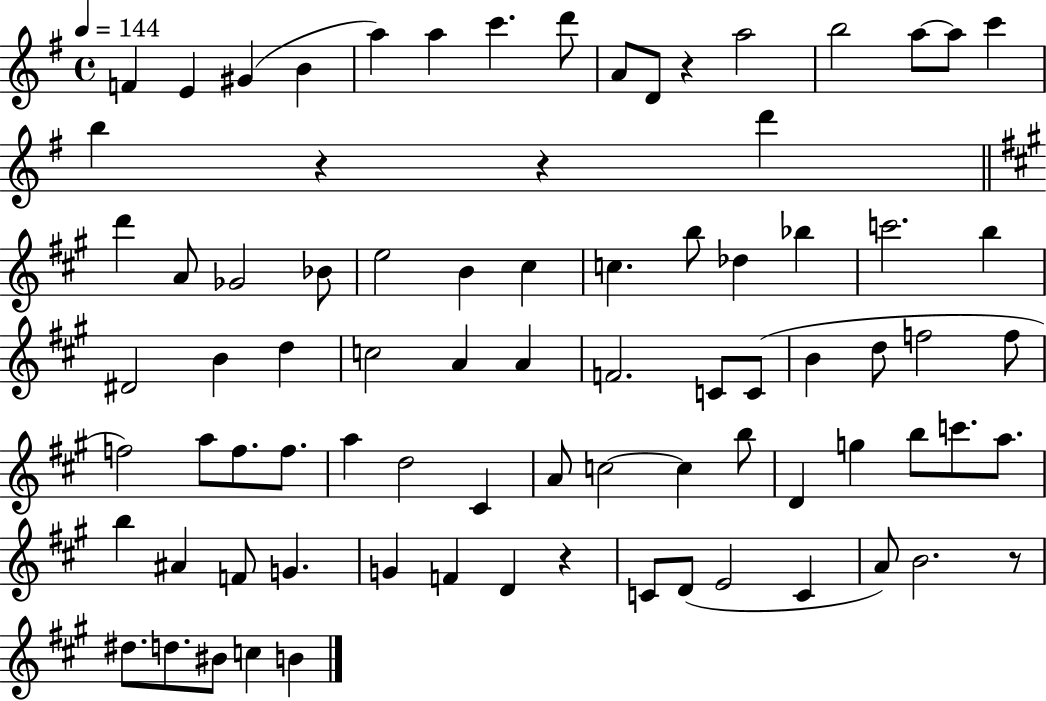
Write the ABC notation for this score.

X:1
T:
M:C
L:1/8
Q:1/4=144
K:G
=F2 E2 (^G2 B2 | a2) a2 c'3 d' | A D z2 a4 | b4 a- a c'2 |
b2 z2 z2 d'2 ||
K:A
d'2 A _G4 _B | e4 B2 c2 | =c3 b _d2 _b2 | =c'6 b2 |
^D4 B2 =d2 | =c4 A2 A2 | =F6 =C (=C | B2 d =f4 =f |
=f4) a =f3/2 =f3/2 | a2 d4 C2 | A =c4- =c2 b | D2 =g2 b =c'3/2 a3/2 |
b2 ^A2 =F =G3 | =G2 =F2 D2 z2 | =C (D E4 =C2 | A) B6 z |
^d3/2 =d3/2 ^B =c2 =B2 |]